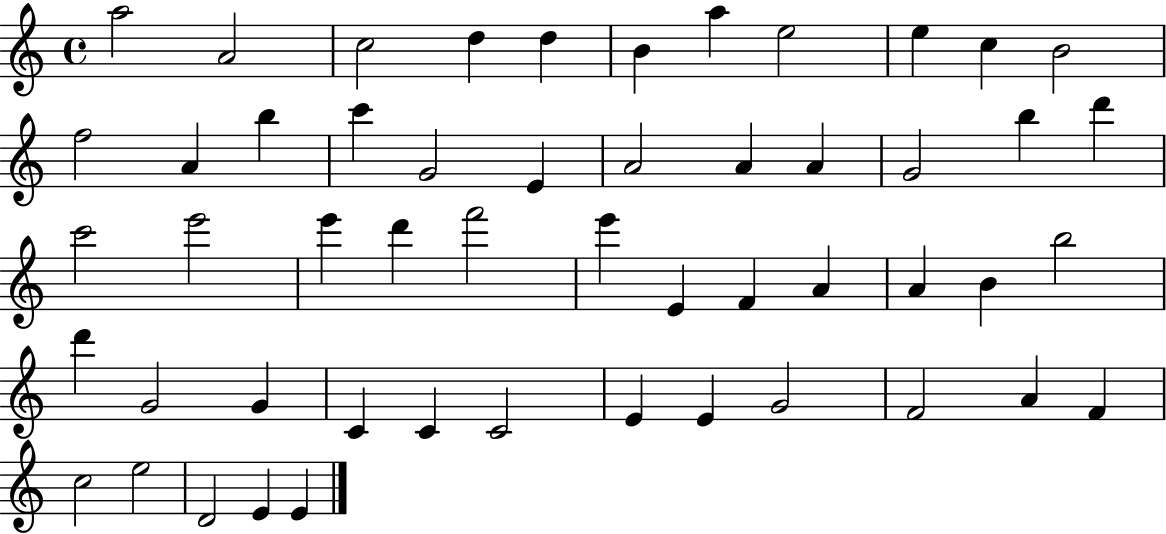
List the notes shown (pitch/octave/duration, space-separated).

A5/h A4/h C5/h D5/q D5/q B4/q A5/q E5/h E5/q C5/q B4/h F5/h A4/q B5/q C6/q G4/h E4/q A4/h A4/q A4/q G4/h B5/q D6/q C6/h E6/h E6/q D6/q F6/h E6/q E4/q F4/q A4/q A4/q B4/q B5/h D6/q G4/h G4/q C4/q C4/q C4/h E4/q E4/q G4/h F4/h A4/q F4/q C5/h E5/h D4/h E4/q E4/q